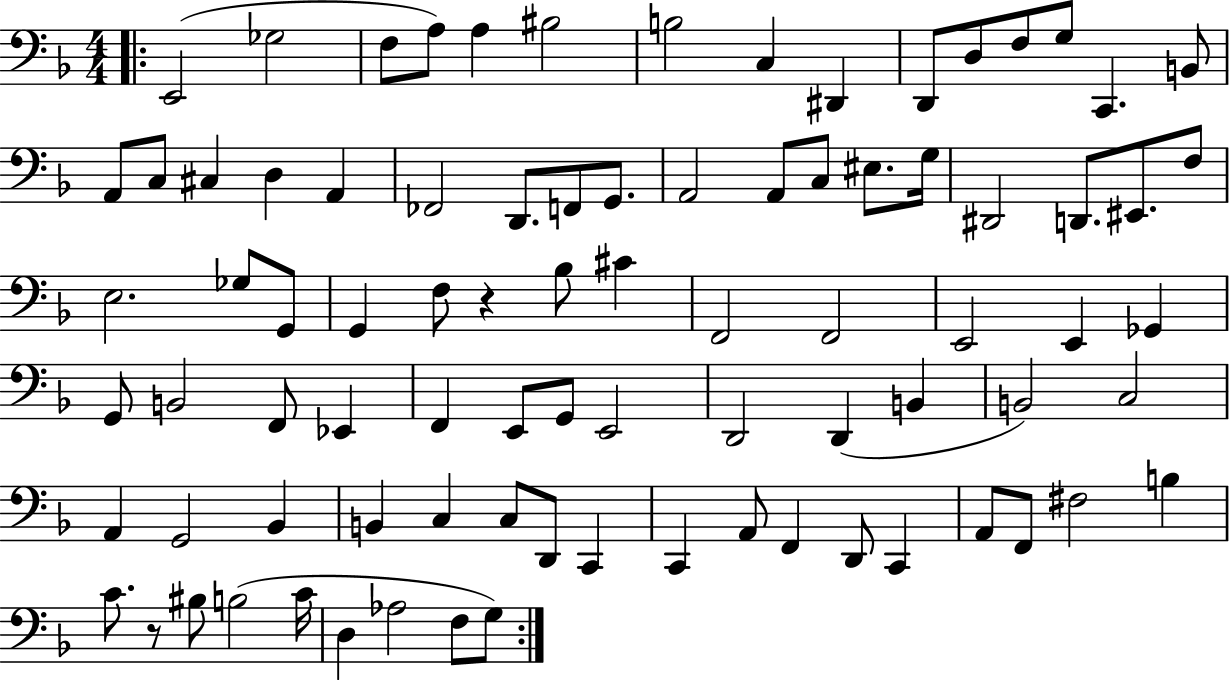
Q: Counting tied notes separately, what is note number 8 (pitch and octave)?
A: C3